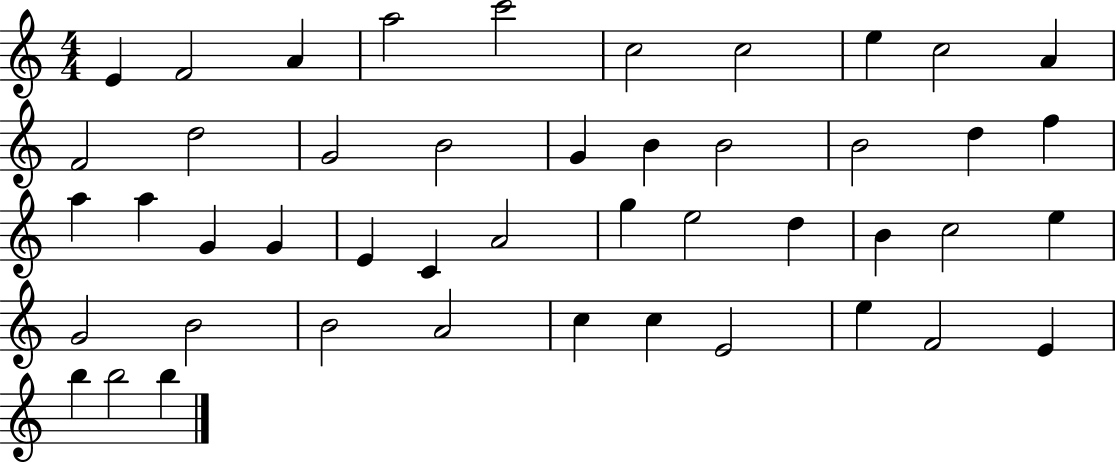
X:1
T:
M:4/4
L:1/8
K:C
E2 F4 A2 | a4 c'4 | c4 c4 | e2 c4 A2 |
F4 d4 | G4 B4 | G2 B2 B4 | B4 d2 f2 |
a2 a2 G2 G2 | E2 C2 A4 | g2 e4 d2 | B2 c4 e2 |
G4 B4 | B4 A4 | c2 c2 E4 | e2 F4 E2 |
b2 b4 b2 |]